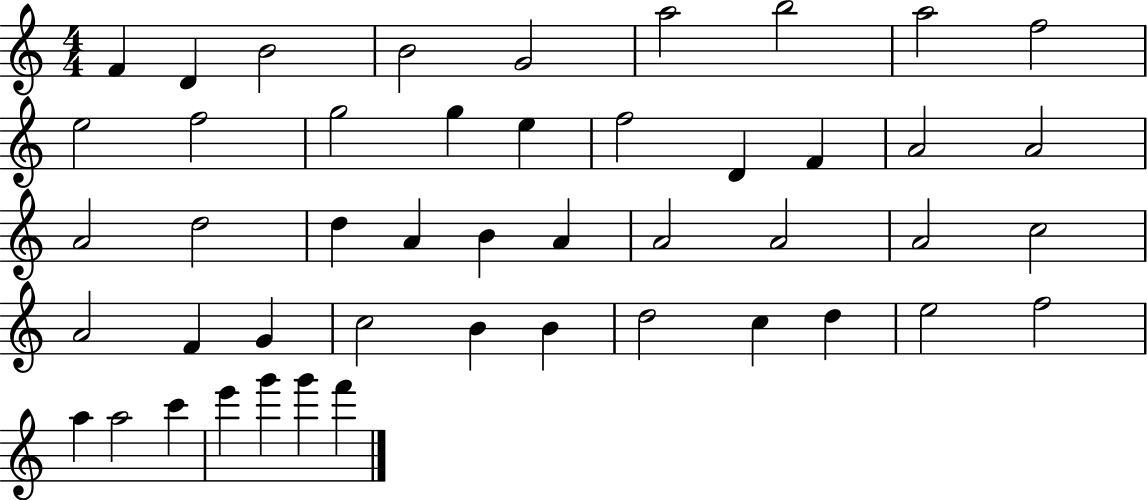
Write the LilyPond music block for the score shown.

{
  \clef treble
  \numericTimeSignature
  \time 4/4
  \key c \major
  f'4 d'4 b'2 | b'2 g'2 | a''2 b''2 | a''2 f''2 | \break e''2 f''2 | g''2 g''4 e''4 | f''2 d'4 f'4 | a'2 a'2 | \break a'2 d''2 | d''4 a'4 b'4 a'4 | a'2 a'2 | a'2 c''2 | \break a'2 f'4 g'4 | c''2 b'4 b'4 | d''2 c''4 d''4 | e''2 f''2 | \break a''4 a''2 c'''4 | e'''4 g'''4 g'''4 f'''4 | \bar "|."
}